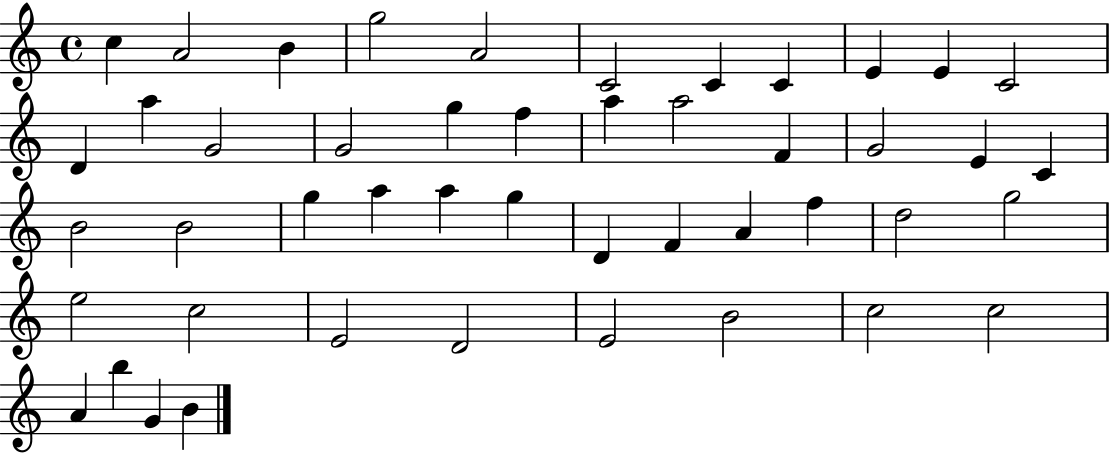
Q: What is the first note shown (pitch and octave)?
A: C5